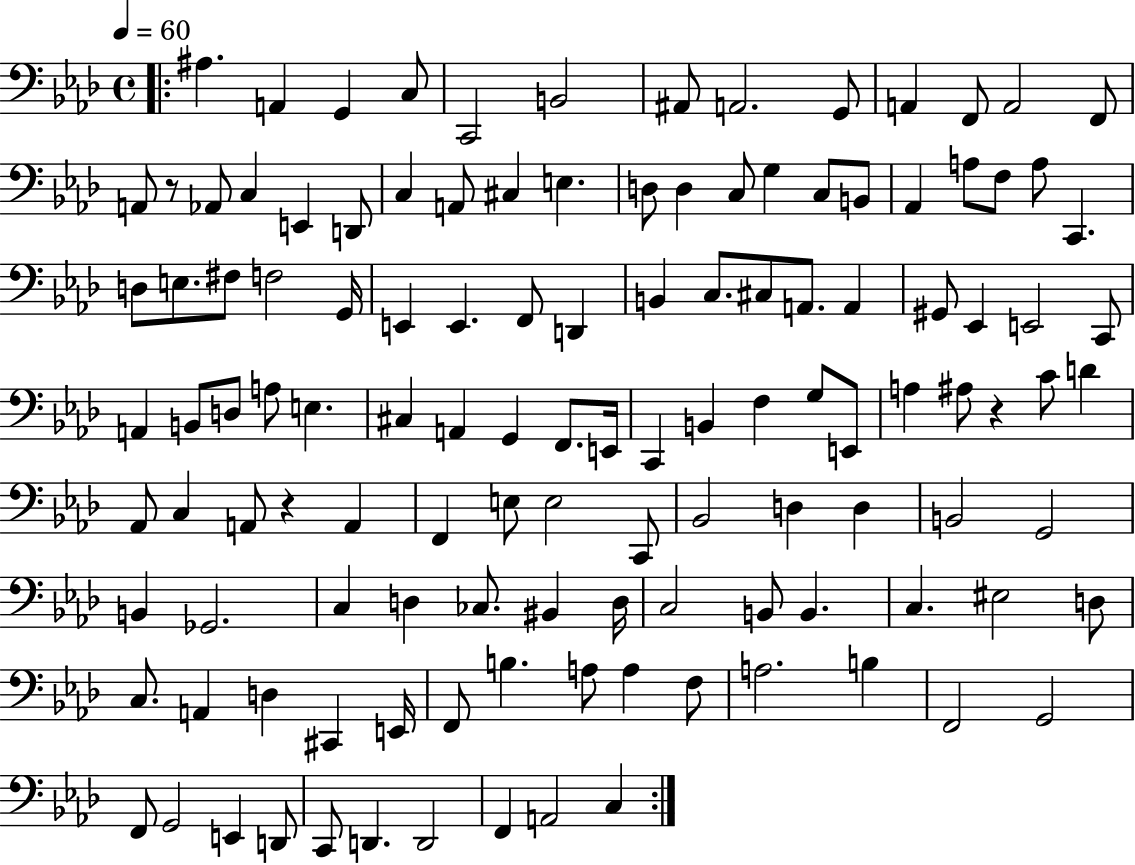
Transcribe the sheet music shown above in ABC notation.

X:1
T:
M:C
L:1/8
Q:1/4=60
K:Ab clef=bass
|: ^A,3 =A,,2 G,,2 C, | C,,4 =B,,4 | ^A,, =A,,6 G,, | =A,,2 F,, =A,,4 F,, |
=A,, z _A,, C,2 =E,,2 =D,, | C,2 =A,, ^C,2 =E,3 | =D, =D,2 C, G,2 C, =B,, | A,,2 =A, F, =A, C,,3 |
=D, =E,3/2 ^F, =F,4 G,,/2 | =E,,2 =E,,3 F,, =D,,2 | =B,,2 C,3/2 ^C, =A,,3/2 =A,,2 | ^G,, E,,2 =E,,4 C,, |
=A,,2 =B,, =D, =A, =E,3 | ^C,2 =A,,2 G,,2 F,,3/2 =E,,/2 | C,,2 =B,,2 F,2 G, =E,, | =A,2 ^A, z2 C =D2 |
A,, C,2 =A,, z2 =A,,2 | F,,2 =E, =E,4 C,, | B,,4 =D,2 =D,2 | =B,,4 G,,4 |
=B,,2 _G,,6 | C,2 =D,2 _C,3/2 ^B,,2 =D,/2 | C,4 =B,, =B,,3 | C,3 ^E,4 =D, |
C,3/2 =A,,2 =D,2 ^C,,2 =E,,/2 | F,, =B,3 =A, =A,2 F, | =A,6 =B,2 | F,,4 G,,4 |
F,, G,,4 =E,,2 =D,, | C,, =D,,3 =D,,4 | F,,2 =A,,4 C,2 :|